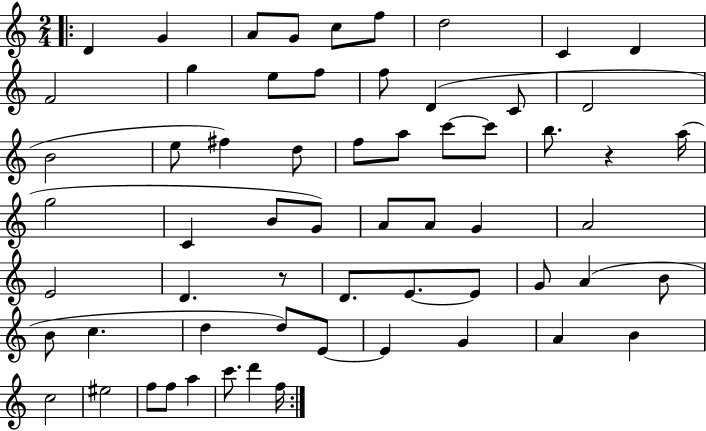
{
  \clef treble
  \numericTimeSignature
  \time 2/4
  \key c \major
  \repeat volta 2 { \bar ".|:" d'4 g'4 | a'8 g'8 c''8 f''8 | d''2 | c'4 d'4 | \break f'2 | g''4 e''8 f''8 | f''8 d'4( c'8 | d'2 | \break b'2 | e''8 fis''4) d''8 | f''8 a''8 c'''8~ c'''8 | b''8. r4 a''16( | \break g''2 | c'4 b'8 g'8) | a'8 a'8 g'4 | a'2 | \break e'2 | d'4. r8 | d'8. e'8.~ e'8 | g'8 a'4( b'8 | \break b'8 c''4. | d''4 d''8) e'8~ | e'4 g'4 | a'4 b'4 | \break c''2 | eis''2 | f''8 f''8 a''4 | c'''8. d'''4 f''16 | \break }
}